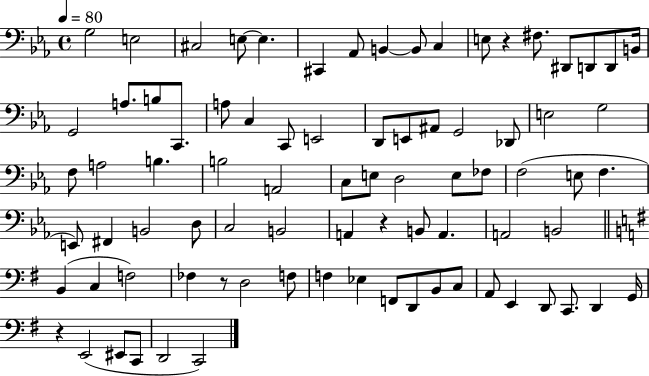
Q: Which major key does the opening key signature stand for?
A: Eb major